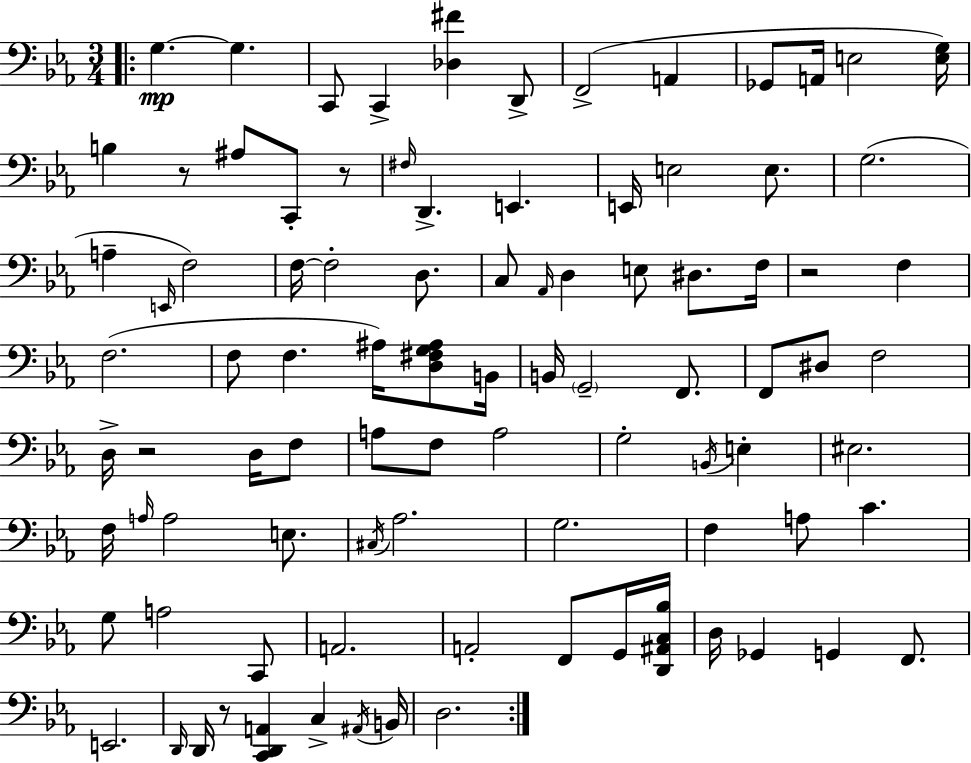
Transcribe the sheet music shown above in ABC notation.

X:1
T:
M:3/4
L:1/8
K:Eb clef=bass
|: !mp!G,3- G,3 | C,, !accent!C,,2 [_D,^F]2 !accent!=D,, | (!accent!F,,4 =A,,2 | _G,, =A,,/2 =E,4 [=E,=G,]/2) |
=B,2 z ^A, .C,, z | {^F,/2} !accent!D,,3 =E,,3 | =E,,/2 =E,4 =E,3/2 | (G,6 |
!tenuto!=A,2 {=E,,/2} F,4) | F,/2- .F,4 D,3/2 | C, {A,,/2} D,2 =E, ^D,3/2 F,/2 | z4 F,2 |
(F,6 | F, F,3 ^A,/2) [D,^F,G,^A,] =B,,/2 | =B,,/2 !tenuto!G,,4 F,,3/2 | F,, ^D, F,4 |
!accent!D,/2 z4 D,/2 F, | =A, F, =A,4 | .G,4 {/=B,,/2} .=E,2 | ^E,6 |
F,/2 {=A,/2} =A,4 =E,3/2 | {/^C,/2} A,6 | G,6 | F,2 =A, C3 |
G, =A,4 C,, | =A,,6 | .=A,,4 F,, G,,/2 [D,,^A,,C,B,]/2 | D,/2 _G,,2 =G,,2 F,,3/2 |
=E,,6 | {D,,/2} D,,/2 z [C,,D,,=A,,]2 !accent!C,2 {/^A,,/2} =B,,/2 | D,6 :|